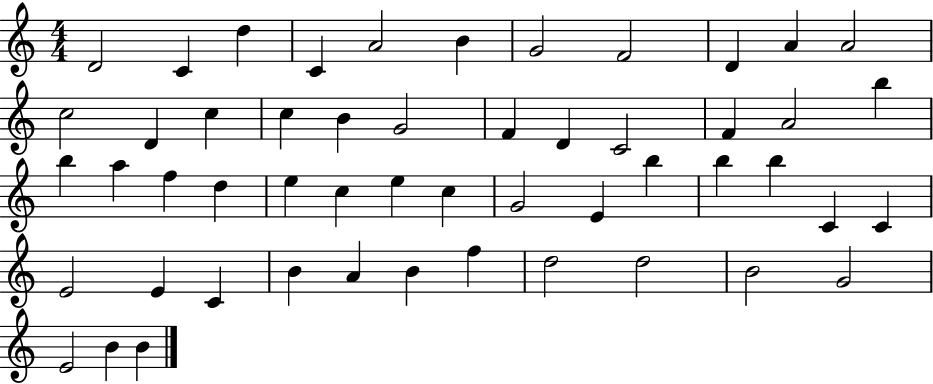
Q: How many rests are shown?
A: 0